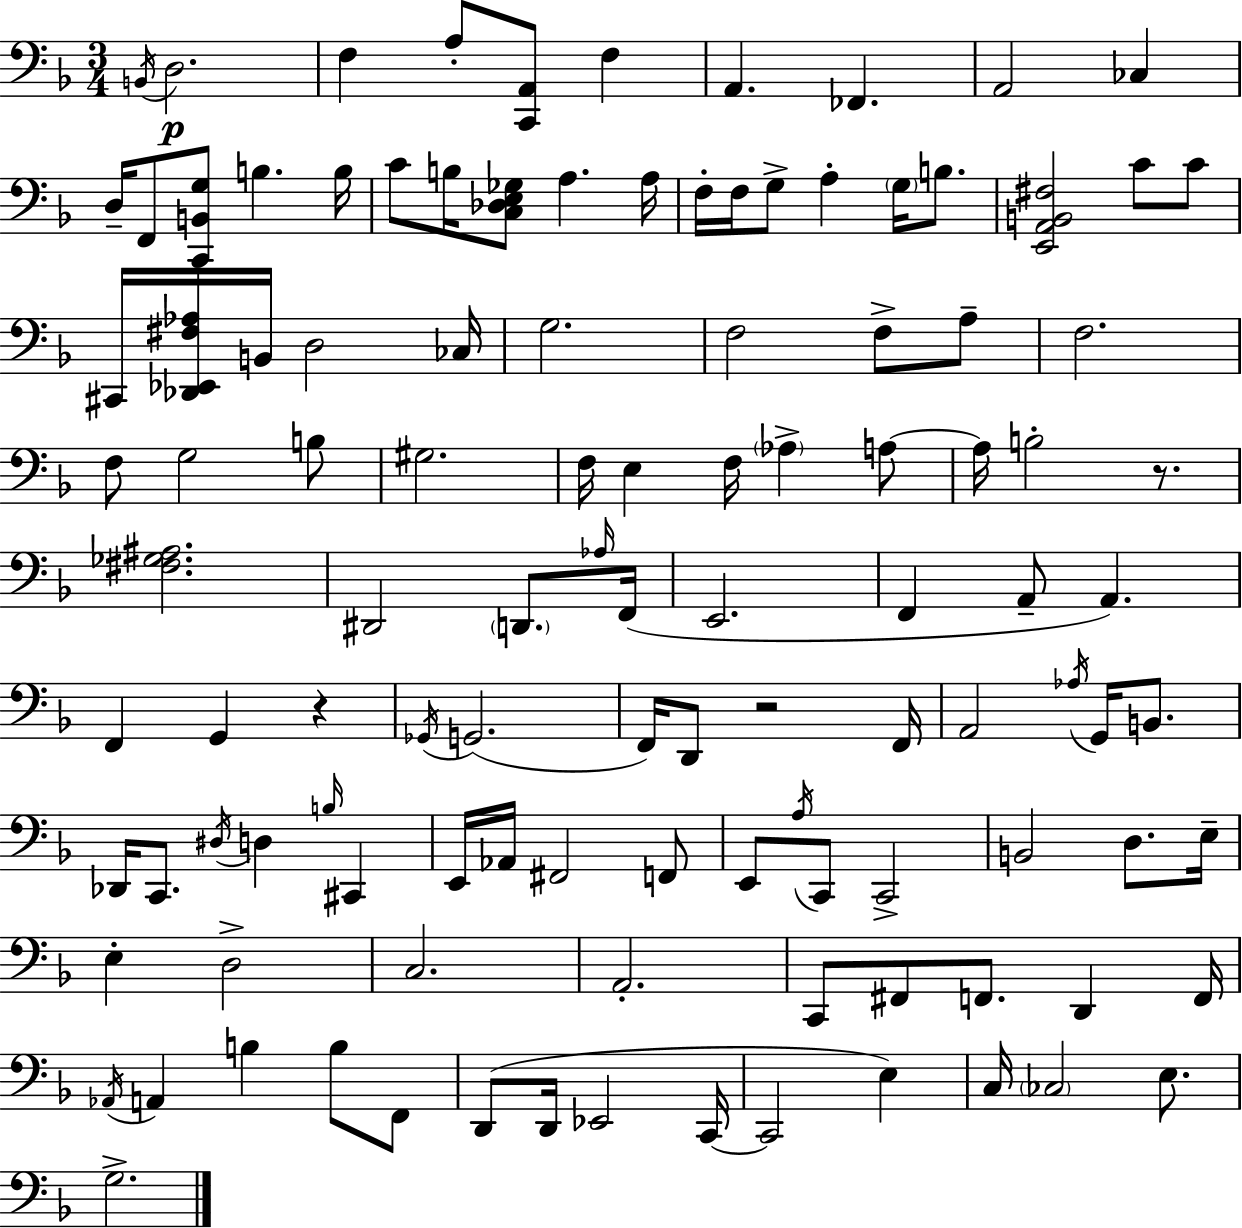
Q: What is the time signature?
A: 3/4